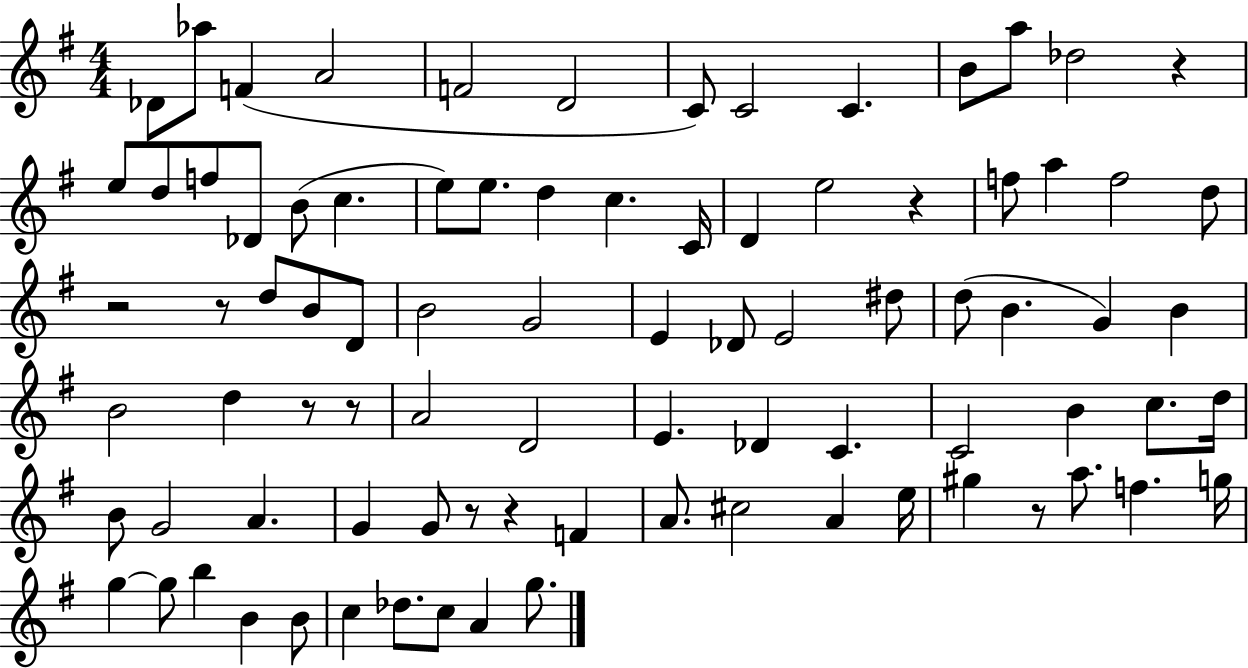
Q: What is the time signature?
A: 4/4